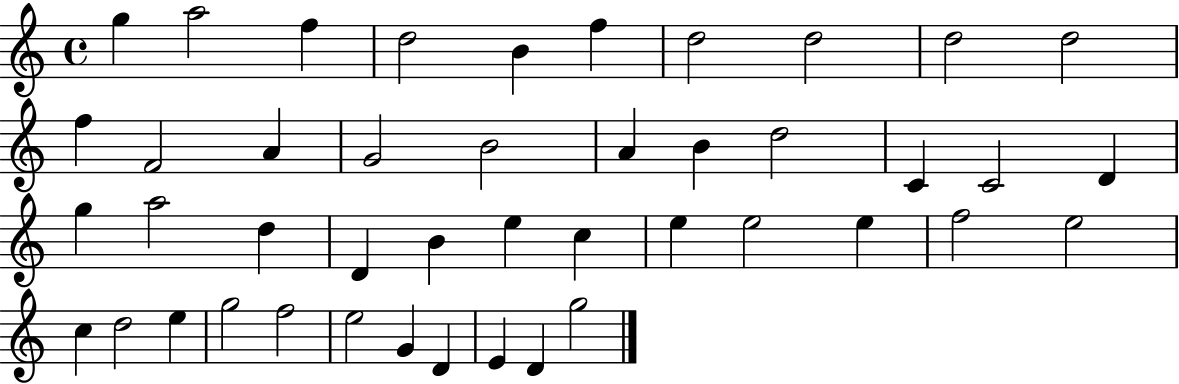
{
  \clef treble
  \time 4/4
  \defaultTimeSignature
  \key c \major
  g''4 a''2 f''4 | d''2 b'4 f''4 | d''2 d''2 | d''2 d''2 | \break f''4 f'2 a'4 | g'2 b'2 | a'4 b'4 d''2 | c'4 c'2 d'4 | \break g''4 a''2 d''4 | d'4 b'4 e''4 c''4 | e''4 e''2 e''4 | f''2 e''2 | \break c''4 d''2 e''4 | g''2 f''2 | e''2 g'4 d'4 | e'4 d'4 g''2 | \break \bar "|."
}